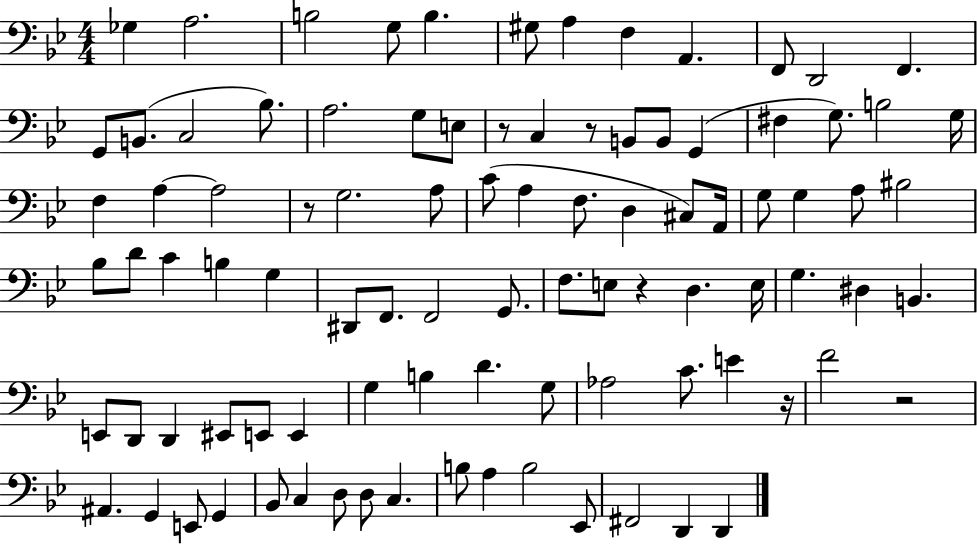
{
  \clef bass
  \numericTimeSignature
  \time 4/4
  \key bes \major
  ges4 a2. | b2 g8 b4. | gis8 a4 f4 a,4. | f,8 d,2 f,4. | \break g,8 b,8.( c2 bes8.) | a2. g8 e8 | r8 c4 r8 b,8 b,8 g,4( | fis4 g8.) b2 g16 | \break f4 a4~ a2 | r8 g2. a8 | c'8( a4 f8. d4 cis8) a,16 | g8 g4 a8 bis2 | \break bes8 d'8 c'4 b4 g4 | dis,8 f,8. f,2 g,8. | f8. e8 r4 d4. e16 | g4. dis4 b,4. | \break e,8 d,8 d,4 eis,8 e,8 e,4 | g4 b4 d'4. g8 | aes2 c'8. e'4 r16 | f'2 r2 | \break ais,4. g,4 e,8 g,4 | bes,8 c4 d8 d8 c4. | b8 a4 b2 ees,8 | fis,2 d,4 d,4 | \break \bar "|."
}